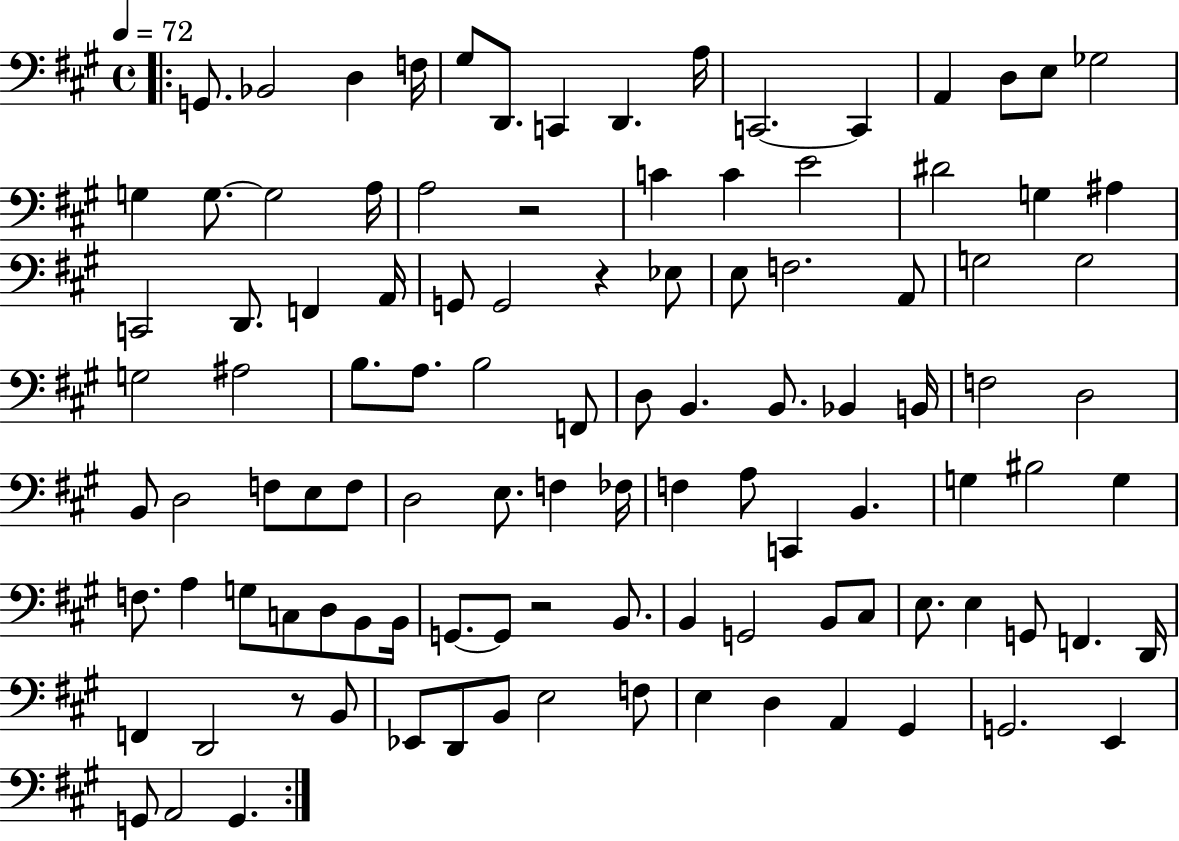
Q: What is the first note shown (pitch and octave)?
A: G2